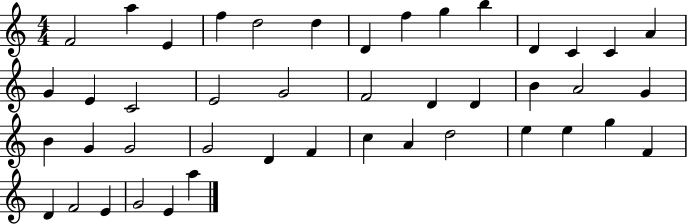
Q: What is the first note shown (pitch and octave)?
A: F4